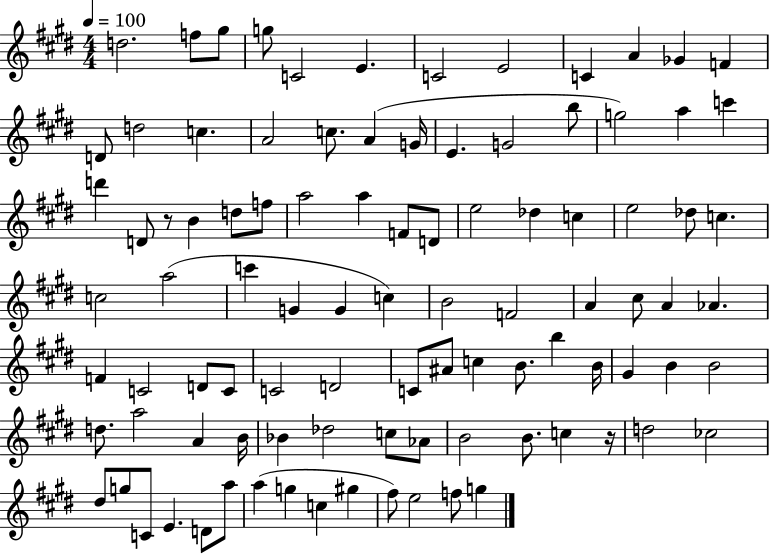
X:1
T:
M:4/4
L:1/8
Q:1/4=100
K:E
=d6 =f g | =g =C4 E3 | =C4 E4 | =C2 A2 _G2 =F2 |
=D =d4 =c3 | A4 =c3/2 (A2 =G/2 | E3 =G4 b | =g4) a2 =c'2 |
=d'2 =D z B2 =d =f | a4 a2 =F =D | e4 _d2 =c2 | e4 _d =c3 |
=c4 (a4 | =c'2 =G2 =G2 =c2) | B4 =F4 | A2 c A2 _A3 |
=F2 =C4 =D =C | =C4 =D4 | =C ^A =c2 B3/2 b2 B/2 | G2 B2 B4 |
=d3/2 a4 A2 B/2 | _B2 _d4 =c _A | B4 B3/2 =c2 z/2 | =d4 _c4 |
d =g =C E3 =D a | (a2 =g2 =c2 ^g2 | f) e4 =f =g2 |]